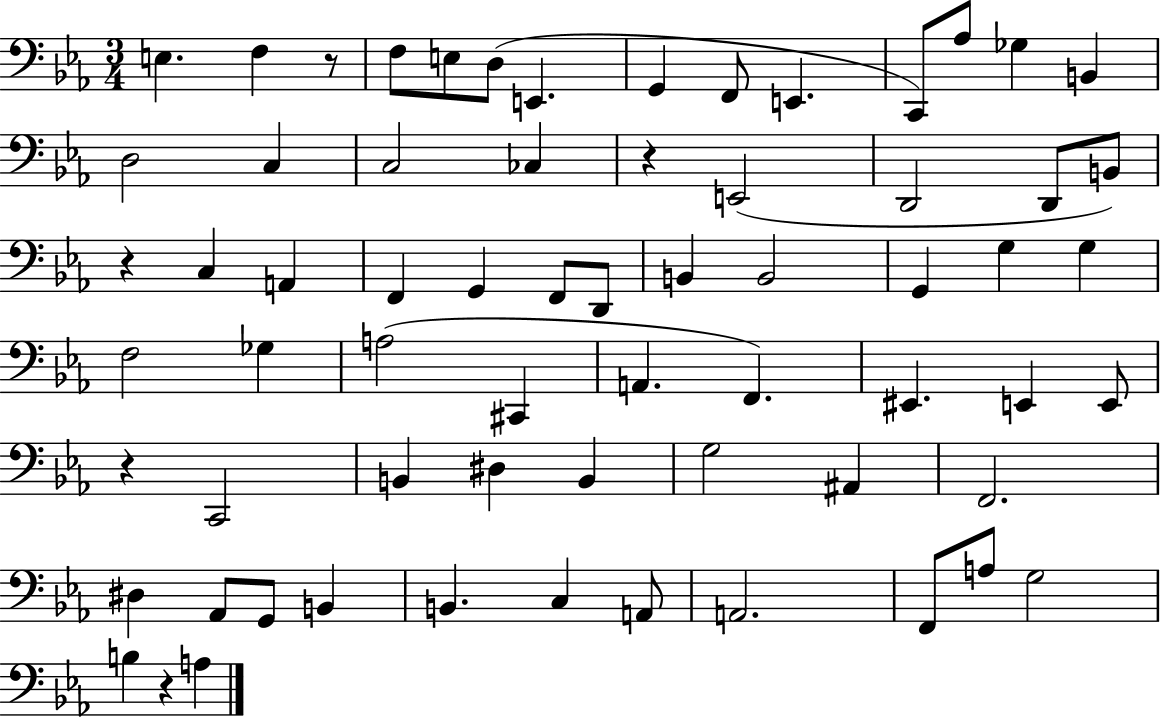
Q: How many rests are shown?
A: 5